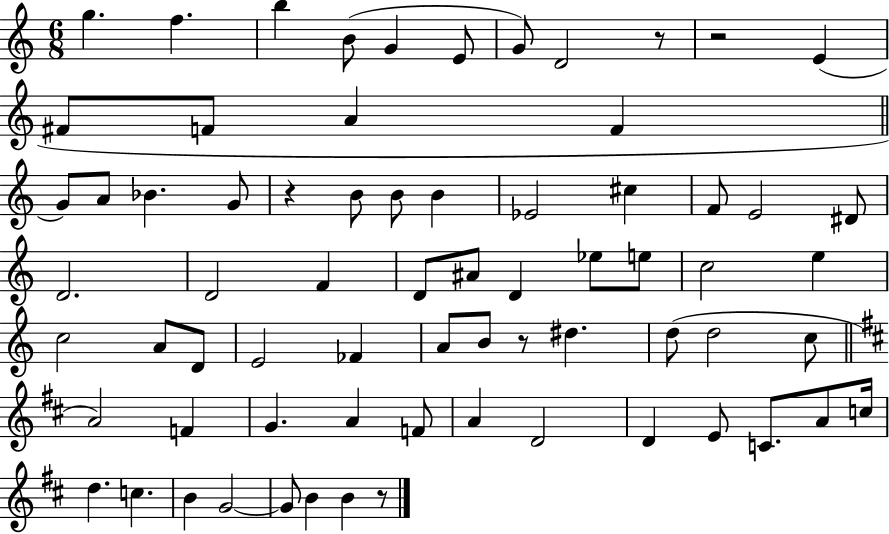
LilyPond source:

{
  \clef treble
  \numericTimeSignature
  \time 6/8
  \key c \major
  g''4. f''4. | b''4 b'8( g'4 e'8 | g'8) d'2 r8 | r2 e'4( | \break fis'8 f'8 a'4 f'4 | \bar "||" \break \key c \major g'8) a'8 bes'4. g'8 | r4 b'8 b'8 b'4 | ees'2 cis''4 | f'8 e'2 dis'8 | \break d'2. | d'2 f'4 | d'8 ais'8 d'4 ees''8 e''8 | c''2 e''4 | \break c''2 a'8 d'8 | e'2 fes'4 | a'8 b'8 r8 dis''4. | d''8( d''2 c''8 | \break \bar "||" \break \key d \major a'2) f'4 | g'4. a'4 f'8 | a'4 d'2 | d'4 e'8 c'8. a'8 c''16 | \break d''4. c''4. | b'4 g'2~ | g'8 b'4 b'4 r8 | \bar "|."
}